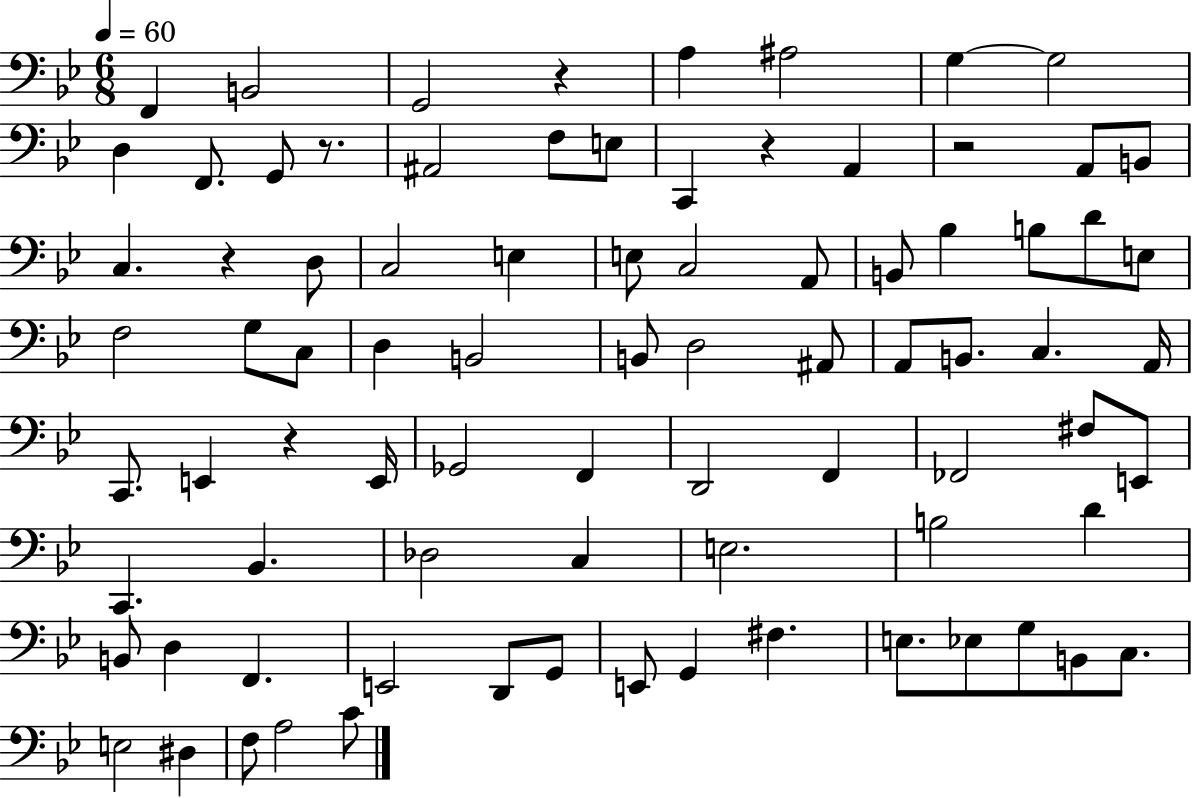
{
  \clef bass
  \numericTimeSignature
  \time 6/8
  \key bes \major
  \tempo 4 = 60
  f,4 b,2 | g,2 r4 | a4 ais2 | g4~ g2 | \break d4 f,8. g,8 r8. | ais,2 f8 e8 | c,4 r4 a,4 | r2 a,8 b,8 | \break c4. r4 d8 | c2 e4 | e8 c2 a,8 | b,8 bes4 b8 d'8 e8 | \break f2 g8 c8 | d4 b,2 | b,8 d2 ais,8 | a,8 b,8. c4. a,16 | \break c,8. e,4 r4 e,16 | ges,2 f,4 | d,2 f,4 | fes,2 fis8 e,8 | \break c,4. bes,4. | des2 c4 | e2. | b2 d'4 | \break b,8 d4 f,4. | e,2 d,8 g,8 | e,8 g,4 fis4. | e8. ees8 g8 b,8 c8. | \break e2 dis4 | f8 a2 c'8 | \bar "|."
}